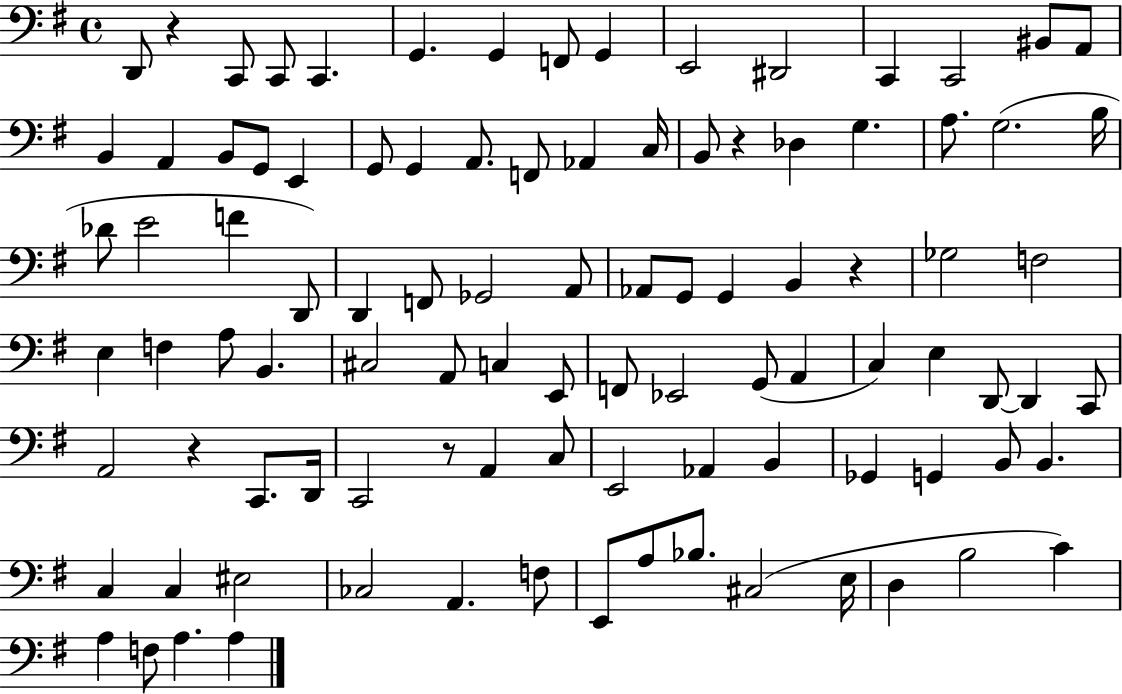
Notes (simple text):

D2/e R/q C2/e C2/e C2/q. G2/q. G2/q F2/e G2/q E2/h D#2/h C2/q C2/h B#2/e A2/e B2/q A2/q B2/e G2/e E2/q G2/e G2/q A2/e. F2/e Ab2/q C3/s B2/e R/q Db3/q G3/q. A3/e. G3/h. B3/s Db4/e E4/h F4/q D2/e D2/q F2/e Gb2/h A2/e Ab2/e G2/e G2/q B2/q R/q Gb3/h F3/h E3/q F3/q A3/e B2/q. C#3/h A2/e C3/q E2/e F2/e Eb2/h G2/e A2/q C3/q E3/q D2/e D2/q C2/e A2/h R/q C2/e. D2/s C2/h R/e A2/q C3/e E2/h Ab2/q B2/q Gb2/q G2/q B2/e B2/q. C3/q C3/q E#3/h Cb3/h A2/q. F3/e E2/e A3/e Bb3/e. C#3/h E3/s D3/q B3/h C4/q A3/q F3/e A3/q. A3/q